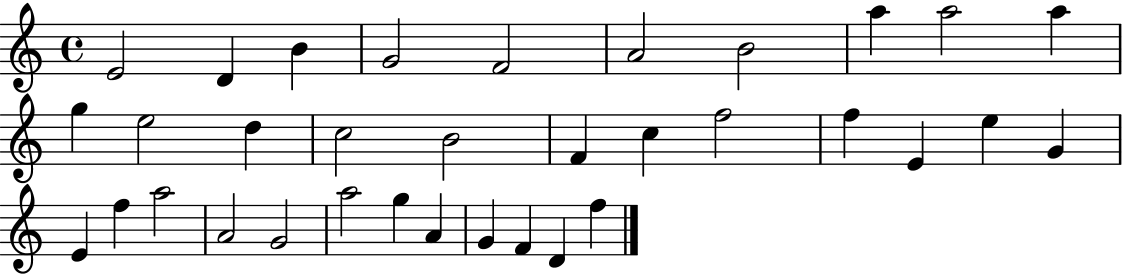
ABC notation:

X:1
T:
M:C
L:1/8
K:C
E4 D2 B2 | G4 F4 | A4 B4 | a2 a4 a2 |
g2 e4 d2 | c4 B4 | F2 c2 f4 | f2 E2 e2 G2 |
E2 f2 a4 | A4 G4 | a4 g2 A2 | G2 F2 D2 f2 |]